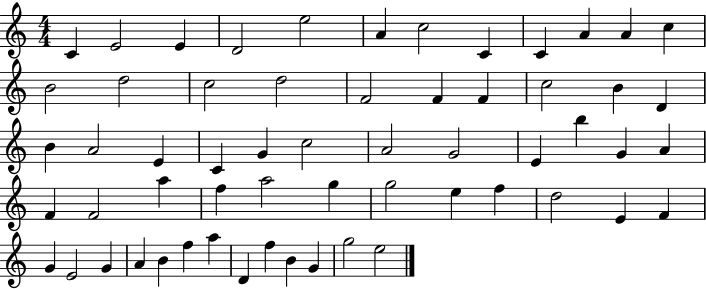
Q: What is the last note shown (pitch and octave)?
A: E5